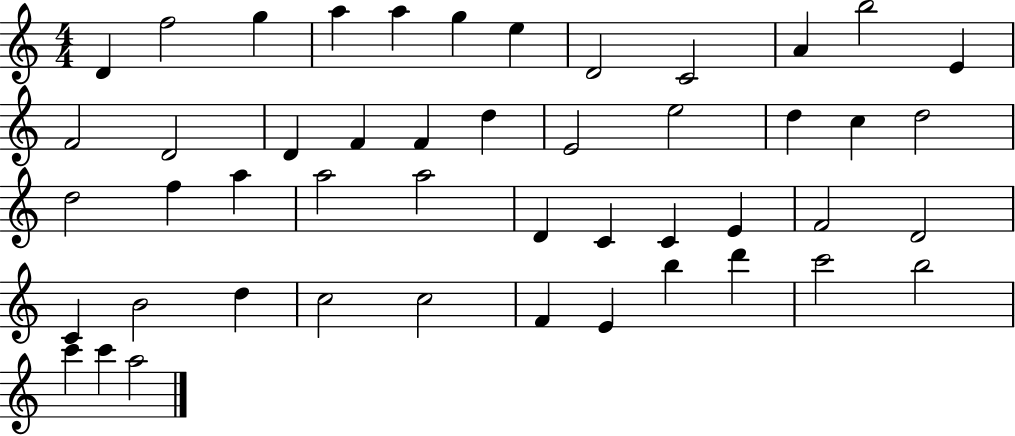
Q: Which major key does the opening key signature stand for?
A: C major